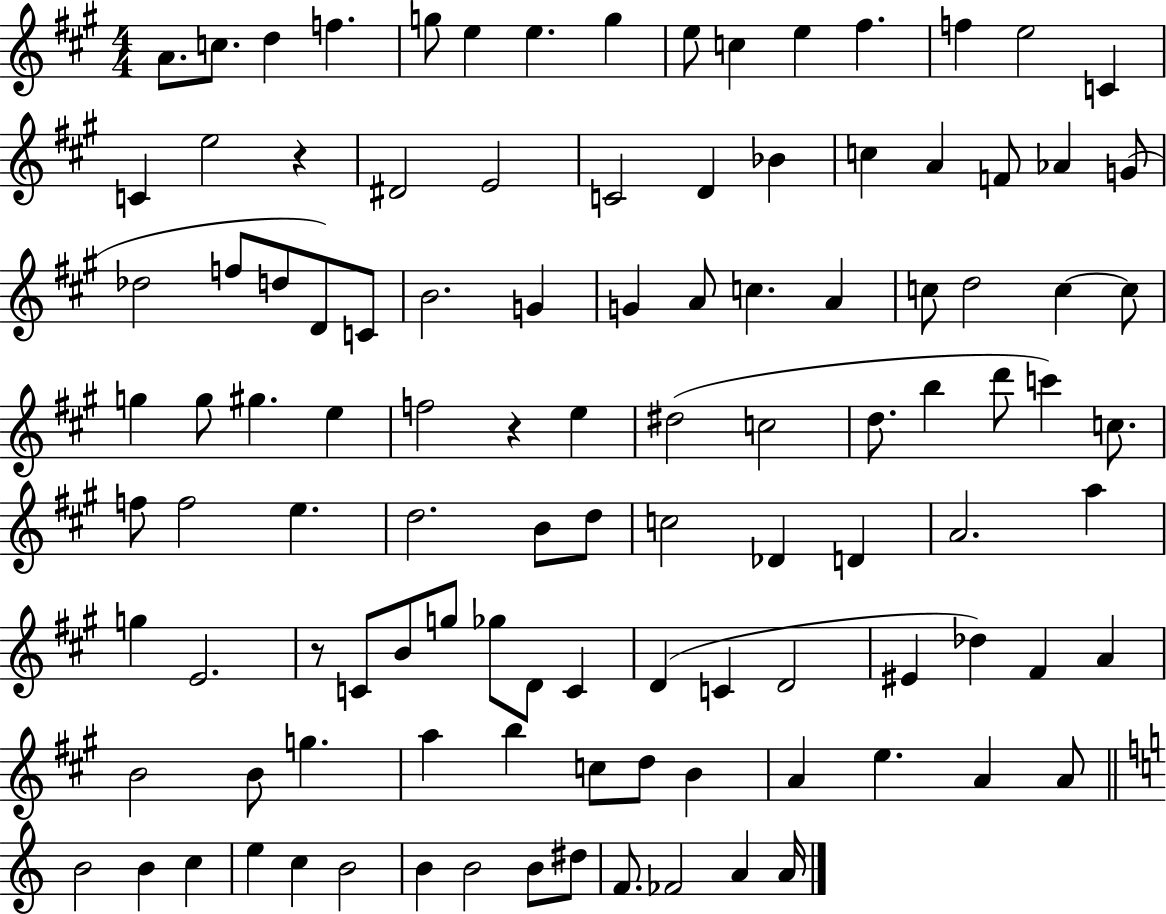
A4/e. C5/e. D5/q F5/q. G5/e E5/q E5/q. G5/q E5/e C5/q E5/q F#5/q. F5/q E5/h C4/q C4/q E5/h R/q D#4/h E4/h C4/h D4/q Bb4/q C5/q A4/q F4/e Ab4/q G4/e Db5/h F5/e D5/e D4/e C4/e B4/h. G4/q G4/q A4/e C5/q. A4/q C5/e D5/h C5/q C5/e G5/q G5/e G#5/q. E5/q F5/h R/q E5/q D#5/h C5/h D5/e. B5/q D6/e C6/q C5/e. F5/e F5/h E5/q. D5/h. B4/e D5/e C5/h Db4/q D4/q A4/h. A5/q G5/q E4/h. R/e C4/e B4/e G5/e Gb5/e D4/e C4/q D4/q C4/q D4/h E#4/q Db5/q F#4/q A4/q B4/h B4/e G5/q. A5/q B5/q C5/e D5/e B4/q A4/q E5/q. A4/q A4/e B4/h B4/q C5/q E5/q C5/q B4/h B4/q B4/h B4/e D#5/e F4/e. Fb4/h A4/q A4/s